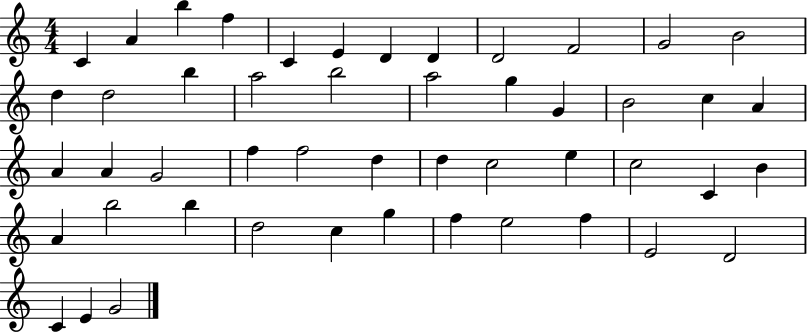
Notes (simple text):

C4/q A4/q B5/q F5/q C4/q E4/q D4/q D4/q D4/h F4/h G4/h B4/h D5/q D5/h B5/q A5/h B5/h A5/h G5/q G4/q B4/h C5/q A4/q A4/q A4/q G4/h F5/q F5/h D5/q D5/q C5/h E5/q C5/h C4/q B4/q A4/q B5/h B5/q D5/h C5/q G5/q F5/q E5/h F5/q E4/h D4/h C4/q E4/q G4/h